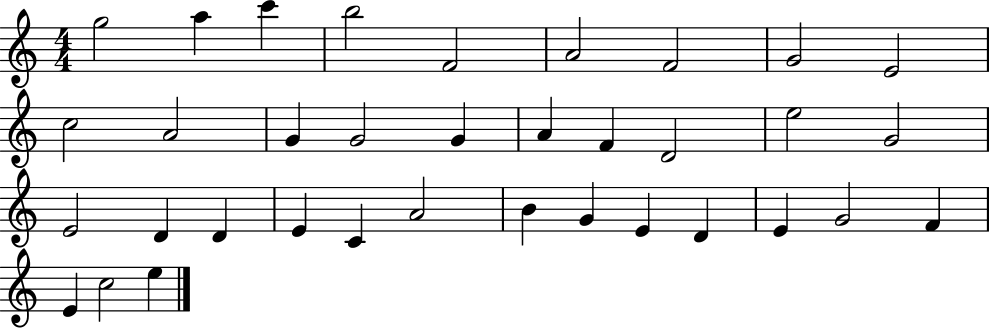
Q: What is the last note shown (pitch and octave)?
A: E5